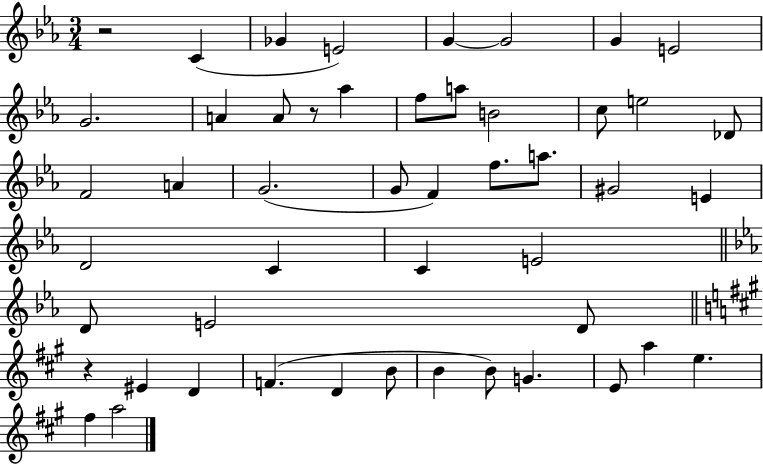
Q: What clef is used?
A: treble